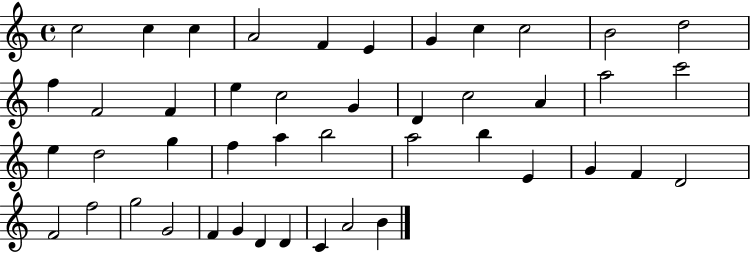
C5/h C5/q C5/q A4/h F4/q E4/q G4/q C5/q C5/h B4/h D5/h F5/q F4/h F4/q E5/q C5/h G4/q D4/q C5/h A4/q A5/h C6/h E5/q D5/h G5/q F5/q A5/q B5/h A5/h B5/q E4/q G4/q F4/q D4/h F4/h F5/h G5/h G4/h F4/q G4/q D4/q D4/q C4/q A4/h B4/q